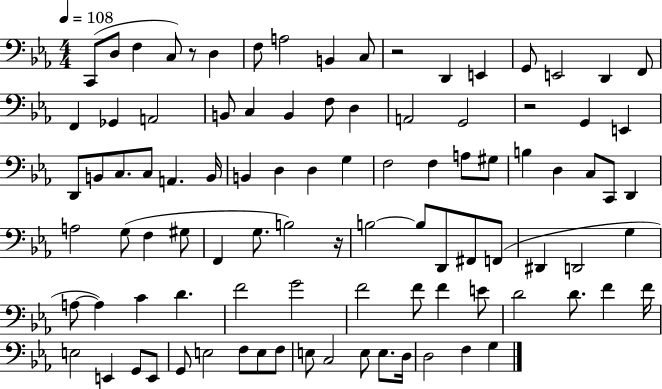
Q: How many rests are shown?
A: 4